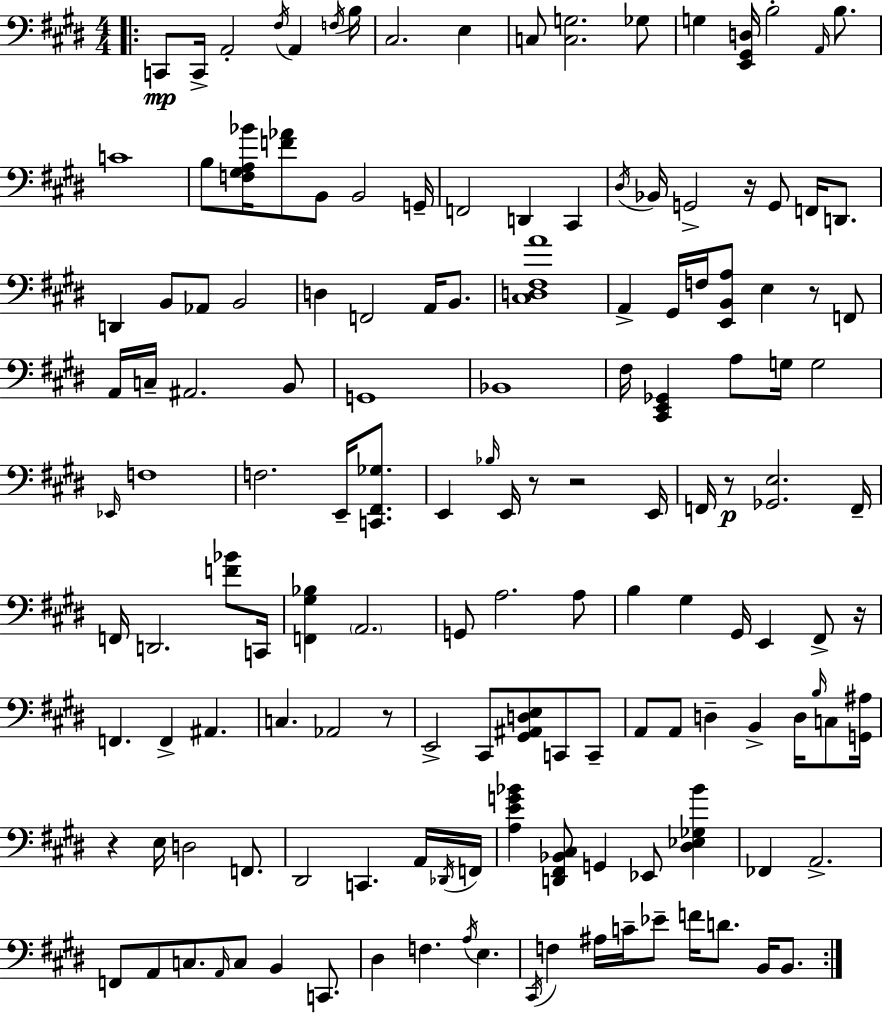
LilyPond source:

{
  \clef bass
  \numericTimeSignature
  \time 4/4
  \key e \major
  \repeat volta 2 { \bar ".|:" c,8\mp c,16-> a,2-. \acciaccatura { fis16 } a,4 \acciaccatura { f16 } b16 | cis2. e4 | c8 <c g>2. ges8 | g4 <e, gis, d>16 b2-. \grace { a,16 } b8. | \break c'1 | b8 <f gis a bes'>16 <f' aes'>8 b,8 b,2 g,16-- | f,2 d,4 cis,4 | \acciaccatura { dis16 } bes,16 g,2-> r16 g,8 f,16 d,8. | \break d,4 b,8 aes,8 b,2 | d4 f,2 a,16 b,8. | <cis d fis a'>1 | a,4-> gis,16 f16 <e, b, a>8 e4 r8 f,8 | \break a,16 c16-- ais,2. b,8 | g,1 | bes,1 | fis16 <cis, e, ges,>4 a8 g16 g2 | \break \grace { ees,16 } f1 | f2. e,16-- <c, fis, ges>8. | e,4 \grace { bes16 } e,16 r8 r2 e,16 | f,16 r8\p <ges, e>2. f,16-- | \break f,16 d,2. <f' bes'>8 c,16 | <f, gis bes>4 \parenthesize a,2. | g,8 a2. a8 | b4 gis4 gis,16 e,4 fis,8-> r16 | \break f,4. f,4-> ais,4. | c4. aes,2 r8 | e,2-> cis,8 <gis, ais, d e>8 c,8 c,8-- | a,8 a,8 d4-- b,4-> d16 \grace { b16 } c8 <g, ais>16 | \break r4 e16 d2 f,8. | dis,2 c,4. a,16 \acciaccatura { des,16 } f,16 | <a e' g' bes'>4 <d, fis, bes, cis>8 g,4 ees,8 <dis ees ges bes'>4 | fes,4 a,2.-> | \break f,8 a,8 c8. \grace { a,16 } c8 b,4 c,8. | dis4 f4. \acciaccatura { a16 } e4. | \acciaccatura { cis,16 } f4 ais16 c'16-- ees'8-- f'16 d'8. b,16 b,8. | }
}